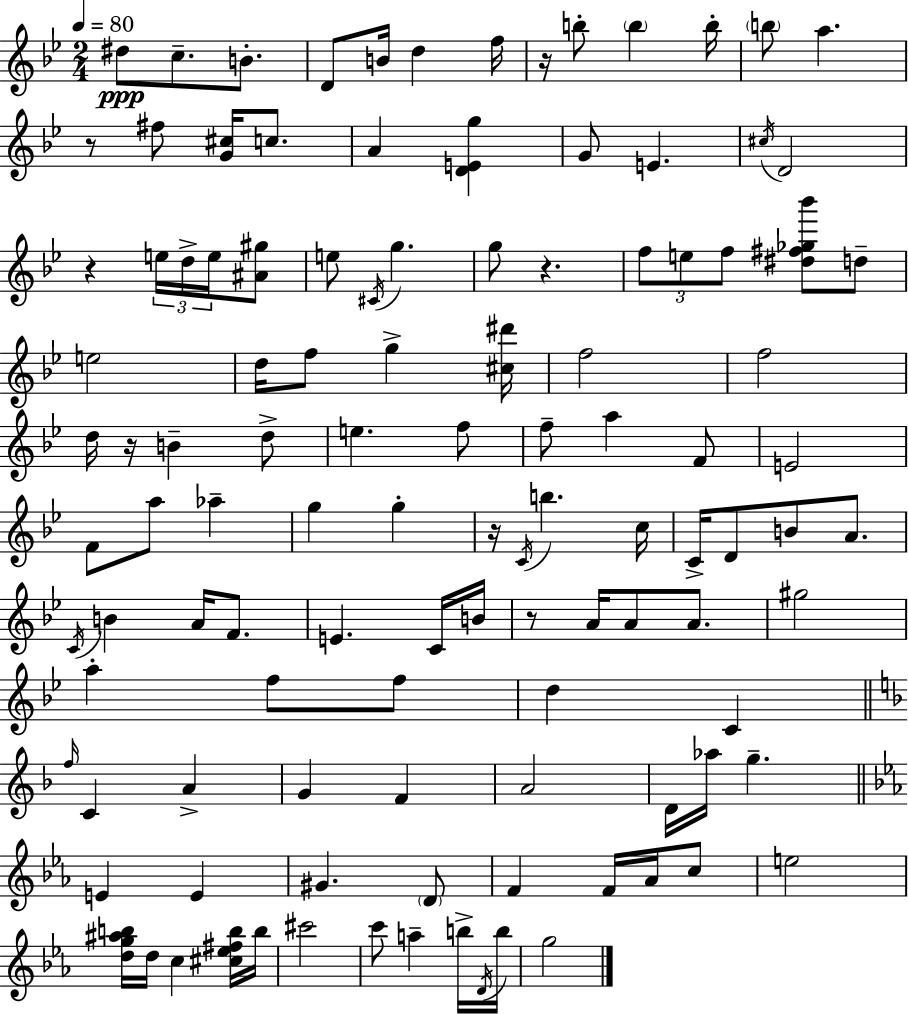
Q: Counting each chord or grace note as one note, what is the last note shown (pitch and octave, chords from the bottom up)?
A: G5